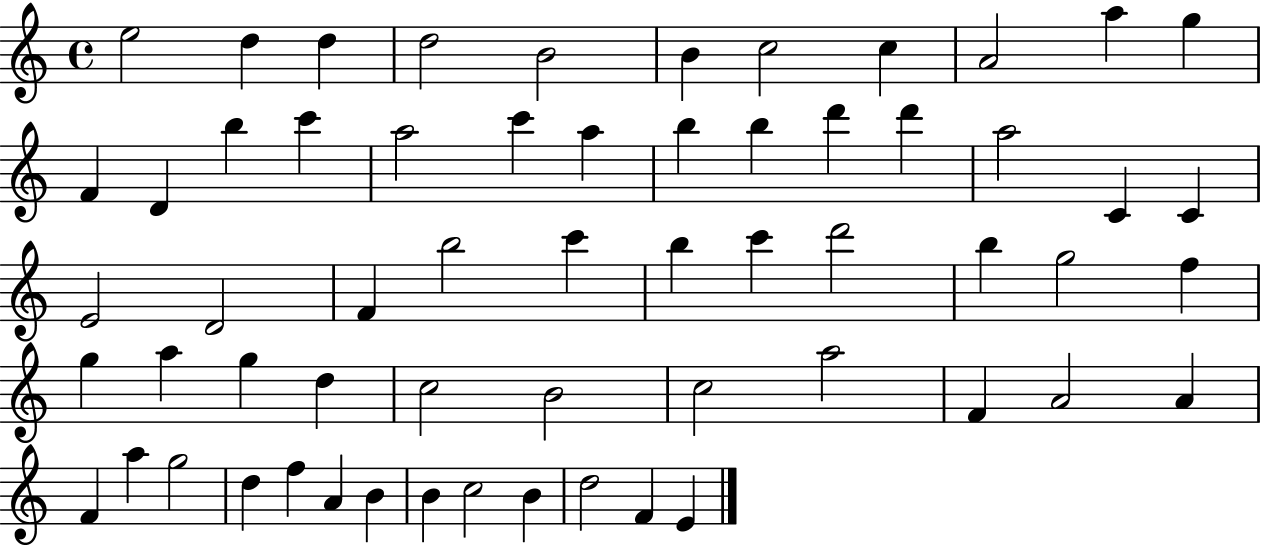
X:1
T:
M:C
L:1/8
K:C
e4 d2 d2 | d4 B4 | B2 c4 c2 | A4 a2 g2 |
F2 D2 b2 c'2 | a4 c'2 a2 | b2 b2 d'2 d'2 | a4 C2 C2 |
E4 D4 | F2 b4 c'2 | b2 c'2 d'4 | b2 g4 f2 |
g2 a2 g2 d2 | c4 B4 | c4 a4 | F2 A4 A2 |
F2 a2 g4 | d2 f2 A2 B2 | B2 c4 B2 | d4 F2 E2 |]